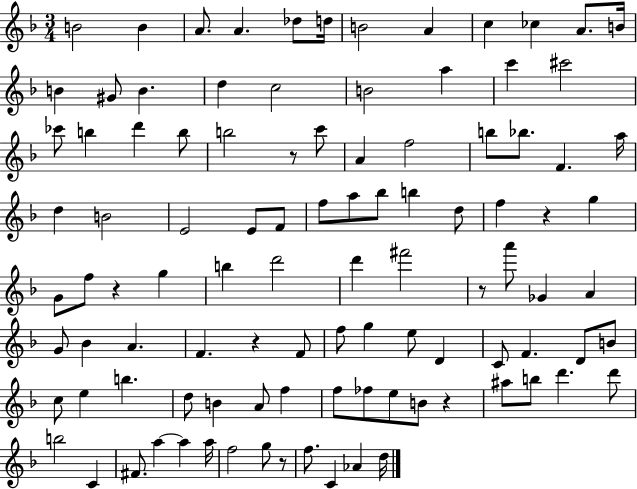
X:1
T:
M:3/4
L:1/8
K:F
=B4 =B2 | A3/2 A3 _d =d/2 | =B4 A2 | c2 _c2 A3/2 =B/2 |
=B2 ^G =B3 | d2 c4 | =B4 a2 | c'2 ^c'4 |
_c' =b2 d'2 =b | =b4 z c' | A2 f4 | =b _b3/2 F3 a/2 |
d2 =B4 | E4 E F | f a b =b2 d | f2 z2 g2 |
G f z2 g2 | =b2 d'4 | d'2 ^f'4 | z a' _G2 A2 |
G B2 A3 | F3 z2 F | f g2 e D2 | C F3 D =B |
c e2 =b3 | d =B2 A f2 | f _f e =B z2 | ^a =b d'3 d' |
=b4 C2 | ^F3/2 a2- a2 a/2 | f4 g z | f3/2 C2 _A2 d/2 |]